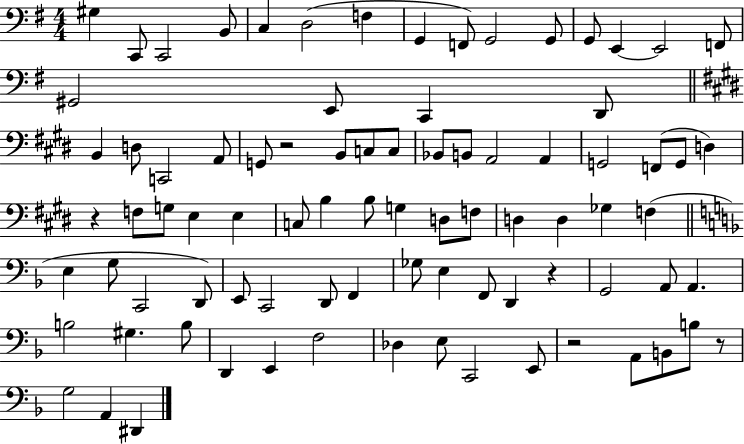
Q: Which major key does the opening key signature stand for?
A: G major